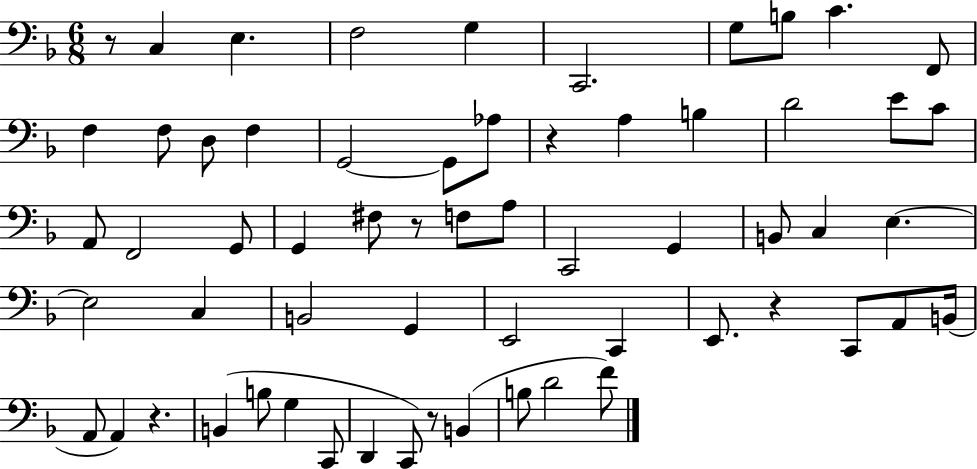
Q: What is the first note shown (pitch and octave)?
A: C3